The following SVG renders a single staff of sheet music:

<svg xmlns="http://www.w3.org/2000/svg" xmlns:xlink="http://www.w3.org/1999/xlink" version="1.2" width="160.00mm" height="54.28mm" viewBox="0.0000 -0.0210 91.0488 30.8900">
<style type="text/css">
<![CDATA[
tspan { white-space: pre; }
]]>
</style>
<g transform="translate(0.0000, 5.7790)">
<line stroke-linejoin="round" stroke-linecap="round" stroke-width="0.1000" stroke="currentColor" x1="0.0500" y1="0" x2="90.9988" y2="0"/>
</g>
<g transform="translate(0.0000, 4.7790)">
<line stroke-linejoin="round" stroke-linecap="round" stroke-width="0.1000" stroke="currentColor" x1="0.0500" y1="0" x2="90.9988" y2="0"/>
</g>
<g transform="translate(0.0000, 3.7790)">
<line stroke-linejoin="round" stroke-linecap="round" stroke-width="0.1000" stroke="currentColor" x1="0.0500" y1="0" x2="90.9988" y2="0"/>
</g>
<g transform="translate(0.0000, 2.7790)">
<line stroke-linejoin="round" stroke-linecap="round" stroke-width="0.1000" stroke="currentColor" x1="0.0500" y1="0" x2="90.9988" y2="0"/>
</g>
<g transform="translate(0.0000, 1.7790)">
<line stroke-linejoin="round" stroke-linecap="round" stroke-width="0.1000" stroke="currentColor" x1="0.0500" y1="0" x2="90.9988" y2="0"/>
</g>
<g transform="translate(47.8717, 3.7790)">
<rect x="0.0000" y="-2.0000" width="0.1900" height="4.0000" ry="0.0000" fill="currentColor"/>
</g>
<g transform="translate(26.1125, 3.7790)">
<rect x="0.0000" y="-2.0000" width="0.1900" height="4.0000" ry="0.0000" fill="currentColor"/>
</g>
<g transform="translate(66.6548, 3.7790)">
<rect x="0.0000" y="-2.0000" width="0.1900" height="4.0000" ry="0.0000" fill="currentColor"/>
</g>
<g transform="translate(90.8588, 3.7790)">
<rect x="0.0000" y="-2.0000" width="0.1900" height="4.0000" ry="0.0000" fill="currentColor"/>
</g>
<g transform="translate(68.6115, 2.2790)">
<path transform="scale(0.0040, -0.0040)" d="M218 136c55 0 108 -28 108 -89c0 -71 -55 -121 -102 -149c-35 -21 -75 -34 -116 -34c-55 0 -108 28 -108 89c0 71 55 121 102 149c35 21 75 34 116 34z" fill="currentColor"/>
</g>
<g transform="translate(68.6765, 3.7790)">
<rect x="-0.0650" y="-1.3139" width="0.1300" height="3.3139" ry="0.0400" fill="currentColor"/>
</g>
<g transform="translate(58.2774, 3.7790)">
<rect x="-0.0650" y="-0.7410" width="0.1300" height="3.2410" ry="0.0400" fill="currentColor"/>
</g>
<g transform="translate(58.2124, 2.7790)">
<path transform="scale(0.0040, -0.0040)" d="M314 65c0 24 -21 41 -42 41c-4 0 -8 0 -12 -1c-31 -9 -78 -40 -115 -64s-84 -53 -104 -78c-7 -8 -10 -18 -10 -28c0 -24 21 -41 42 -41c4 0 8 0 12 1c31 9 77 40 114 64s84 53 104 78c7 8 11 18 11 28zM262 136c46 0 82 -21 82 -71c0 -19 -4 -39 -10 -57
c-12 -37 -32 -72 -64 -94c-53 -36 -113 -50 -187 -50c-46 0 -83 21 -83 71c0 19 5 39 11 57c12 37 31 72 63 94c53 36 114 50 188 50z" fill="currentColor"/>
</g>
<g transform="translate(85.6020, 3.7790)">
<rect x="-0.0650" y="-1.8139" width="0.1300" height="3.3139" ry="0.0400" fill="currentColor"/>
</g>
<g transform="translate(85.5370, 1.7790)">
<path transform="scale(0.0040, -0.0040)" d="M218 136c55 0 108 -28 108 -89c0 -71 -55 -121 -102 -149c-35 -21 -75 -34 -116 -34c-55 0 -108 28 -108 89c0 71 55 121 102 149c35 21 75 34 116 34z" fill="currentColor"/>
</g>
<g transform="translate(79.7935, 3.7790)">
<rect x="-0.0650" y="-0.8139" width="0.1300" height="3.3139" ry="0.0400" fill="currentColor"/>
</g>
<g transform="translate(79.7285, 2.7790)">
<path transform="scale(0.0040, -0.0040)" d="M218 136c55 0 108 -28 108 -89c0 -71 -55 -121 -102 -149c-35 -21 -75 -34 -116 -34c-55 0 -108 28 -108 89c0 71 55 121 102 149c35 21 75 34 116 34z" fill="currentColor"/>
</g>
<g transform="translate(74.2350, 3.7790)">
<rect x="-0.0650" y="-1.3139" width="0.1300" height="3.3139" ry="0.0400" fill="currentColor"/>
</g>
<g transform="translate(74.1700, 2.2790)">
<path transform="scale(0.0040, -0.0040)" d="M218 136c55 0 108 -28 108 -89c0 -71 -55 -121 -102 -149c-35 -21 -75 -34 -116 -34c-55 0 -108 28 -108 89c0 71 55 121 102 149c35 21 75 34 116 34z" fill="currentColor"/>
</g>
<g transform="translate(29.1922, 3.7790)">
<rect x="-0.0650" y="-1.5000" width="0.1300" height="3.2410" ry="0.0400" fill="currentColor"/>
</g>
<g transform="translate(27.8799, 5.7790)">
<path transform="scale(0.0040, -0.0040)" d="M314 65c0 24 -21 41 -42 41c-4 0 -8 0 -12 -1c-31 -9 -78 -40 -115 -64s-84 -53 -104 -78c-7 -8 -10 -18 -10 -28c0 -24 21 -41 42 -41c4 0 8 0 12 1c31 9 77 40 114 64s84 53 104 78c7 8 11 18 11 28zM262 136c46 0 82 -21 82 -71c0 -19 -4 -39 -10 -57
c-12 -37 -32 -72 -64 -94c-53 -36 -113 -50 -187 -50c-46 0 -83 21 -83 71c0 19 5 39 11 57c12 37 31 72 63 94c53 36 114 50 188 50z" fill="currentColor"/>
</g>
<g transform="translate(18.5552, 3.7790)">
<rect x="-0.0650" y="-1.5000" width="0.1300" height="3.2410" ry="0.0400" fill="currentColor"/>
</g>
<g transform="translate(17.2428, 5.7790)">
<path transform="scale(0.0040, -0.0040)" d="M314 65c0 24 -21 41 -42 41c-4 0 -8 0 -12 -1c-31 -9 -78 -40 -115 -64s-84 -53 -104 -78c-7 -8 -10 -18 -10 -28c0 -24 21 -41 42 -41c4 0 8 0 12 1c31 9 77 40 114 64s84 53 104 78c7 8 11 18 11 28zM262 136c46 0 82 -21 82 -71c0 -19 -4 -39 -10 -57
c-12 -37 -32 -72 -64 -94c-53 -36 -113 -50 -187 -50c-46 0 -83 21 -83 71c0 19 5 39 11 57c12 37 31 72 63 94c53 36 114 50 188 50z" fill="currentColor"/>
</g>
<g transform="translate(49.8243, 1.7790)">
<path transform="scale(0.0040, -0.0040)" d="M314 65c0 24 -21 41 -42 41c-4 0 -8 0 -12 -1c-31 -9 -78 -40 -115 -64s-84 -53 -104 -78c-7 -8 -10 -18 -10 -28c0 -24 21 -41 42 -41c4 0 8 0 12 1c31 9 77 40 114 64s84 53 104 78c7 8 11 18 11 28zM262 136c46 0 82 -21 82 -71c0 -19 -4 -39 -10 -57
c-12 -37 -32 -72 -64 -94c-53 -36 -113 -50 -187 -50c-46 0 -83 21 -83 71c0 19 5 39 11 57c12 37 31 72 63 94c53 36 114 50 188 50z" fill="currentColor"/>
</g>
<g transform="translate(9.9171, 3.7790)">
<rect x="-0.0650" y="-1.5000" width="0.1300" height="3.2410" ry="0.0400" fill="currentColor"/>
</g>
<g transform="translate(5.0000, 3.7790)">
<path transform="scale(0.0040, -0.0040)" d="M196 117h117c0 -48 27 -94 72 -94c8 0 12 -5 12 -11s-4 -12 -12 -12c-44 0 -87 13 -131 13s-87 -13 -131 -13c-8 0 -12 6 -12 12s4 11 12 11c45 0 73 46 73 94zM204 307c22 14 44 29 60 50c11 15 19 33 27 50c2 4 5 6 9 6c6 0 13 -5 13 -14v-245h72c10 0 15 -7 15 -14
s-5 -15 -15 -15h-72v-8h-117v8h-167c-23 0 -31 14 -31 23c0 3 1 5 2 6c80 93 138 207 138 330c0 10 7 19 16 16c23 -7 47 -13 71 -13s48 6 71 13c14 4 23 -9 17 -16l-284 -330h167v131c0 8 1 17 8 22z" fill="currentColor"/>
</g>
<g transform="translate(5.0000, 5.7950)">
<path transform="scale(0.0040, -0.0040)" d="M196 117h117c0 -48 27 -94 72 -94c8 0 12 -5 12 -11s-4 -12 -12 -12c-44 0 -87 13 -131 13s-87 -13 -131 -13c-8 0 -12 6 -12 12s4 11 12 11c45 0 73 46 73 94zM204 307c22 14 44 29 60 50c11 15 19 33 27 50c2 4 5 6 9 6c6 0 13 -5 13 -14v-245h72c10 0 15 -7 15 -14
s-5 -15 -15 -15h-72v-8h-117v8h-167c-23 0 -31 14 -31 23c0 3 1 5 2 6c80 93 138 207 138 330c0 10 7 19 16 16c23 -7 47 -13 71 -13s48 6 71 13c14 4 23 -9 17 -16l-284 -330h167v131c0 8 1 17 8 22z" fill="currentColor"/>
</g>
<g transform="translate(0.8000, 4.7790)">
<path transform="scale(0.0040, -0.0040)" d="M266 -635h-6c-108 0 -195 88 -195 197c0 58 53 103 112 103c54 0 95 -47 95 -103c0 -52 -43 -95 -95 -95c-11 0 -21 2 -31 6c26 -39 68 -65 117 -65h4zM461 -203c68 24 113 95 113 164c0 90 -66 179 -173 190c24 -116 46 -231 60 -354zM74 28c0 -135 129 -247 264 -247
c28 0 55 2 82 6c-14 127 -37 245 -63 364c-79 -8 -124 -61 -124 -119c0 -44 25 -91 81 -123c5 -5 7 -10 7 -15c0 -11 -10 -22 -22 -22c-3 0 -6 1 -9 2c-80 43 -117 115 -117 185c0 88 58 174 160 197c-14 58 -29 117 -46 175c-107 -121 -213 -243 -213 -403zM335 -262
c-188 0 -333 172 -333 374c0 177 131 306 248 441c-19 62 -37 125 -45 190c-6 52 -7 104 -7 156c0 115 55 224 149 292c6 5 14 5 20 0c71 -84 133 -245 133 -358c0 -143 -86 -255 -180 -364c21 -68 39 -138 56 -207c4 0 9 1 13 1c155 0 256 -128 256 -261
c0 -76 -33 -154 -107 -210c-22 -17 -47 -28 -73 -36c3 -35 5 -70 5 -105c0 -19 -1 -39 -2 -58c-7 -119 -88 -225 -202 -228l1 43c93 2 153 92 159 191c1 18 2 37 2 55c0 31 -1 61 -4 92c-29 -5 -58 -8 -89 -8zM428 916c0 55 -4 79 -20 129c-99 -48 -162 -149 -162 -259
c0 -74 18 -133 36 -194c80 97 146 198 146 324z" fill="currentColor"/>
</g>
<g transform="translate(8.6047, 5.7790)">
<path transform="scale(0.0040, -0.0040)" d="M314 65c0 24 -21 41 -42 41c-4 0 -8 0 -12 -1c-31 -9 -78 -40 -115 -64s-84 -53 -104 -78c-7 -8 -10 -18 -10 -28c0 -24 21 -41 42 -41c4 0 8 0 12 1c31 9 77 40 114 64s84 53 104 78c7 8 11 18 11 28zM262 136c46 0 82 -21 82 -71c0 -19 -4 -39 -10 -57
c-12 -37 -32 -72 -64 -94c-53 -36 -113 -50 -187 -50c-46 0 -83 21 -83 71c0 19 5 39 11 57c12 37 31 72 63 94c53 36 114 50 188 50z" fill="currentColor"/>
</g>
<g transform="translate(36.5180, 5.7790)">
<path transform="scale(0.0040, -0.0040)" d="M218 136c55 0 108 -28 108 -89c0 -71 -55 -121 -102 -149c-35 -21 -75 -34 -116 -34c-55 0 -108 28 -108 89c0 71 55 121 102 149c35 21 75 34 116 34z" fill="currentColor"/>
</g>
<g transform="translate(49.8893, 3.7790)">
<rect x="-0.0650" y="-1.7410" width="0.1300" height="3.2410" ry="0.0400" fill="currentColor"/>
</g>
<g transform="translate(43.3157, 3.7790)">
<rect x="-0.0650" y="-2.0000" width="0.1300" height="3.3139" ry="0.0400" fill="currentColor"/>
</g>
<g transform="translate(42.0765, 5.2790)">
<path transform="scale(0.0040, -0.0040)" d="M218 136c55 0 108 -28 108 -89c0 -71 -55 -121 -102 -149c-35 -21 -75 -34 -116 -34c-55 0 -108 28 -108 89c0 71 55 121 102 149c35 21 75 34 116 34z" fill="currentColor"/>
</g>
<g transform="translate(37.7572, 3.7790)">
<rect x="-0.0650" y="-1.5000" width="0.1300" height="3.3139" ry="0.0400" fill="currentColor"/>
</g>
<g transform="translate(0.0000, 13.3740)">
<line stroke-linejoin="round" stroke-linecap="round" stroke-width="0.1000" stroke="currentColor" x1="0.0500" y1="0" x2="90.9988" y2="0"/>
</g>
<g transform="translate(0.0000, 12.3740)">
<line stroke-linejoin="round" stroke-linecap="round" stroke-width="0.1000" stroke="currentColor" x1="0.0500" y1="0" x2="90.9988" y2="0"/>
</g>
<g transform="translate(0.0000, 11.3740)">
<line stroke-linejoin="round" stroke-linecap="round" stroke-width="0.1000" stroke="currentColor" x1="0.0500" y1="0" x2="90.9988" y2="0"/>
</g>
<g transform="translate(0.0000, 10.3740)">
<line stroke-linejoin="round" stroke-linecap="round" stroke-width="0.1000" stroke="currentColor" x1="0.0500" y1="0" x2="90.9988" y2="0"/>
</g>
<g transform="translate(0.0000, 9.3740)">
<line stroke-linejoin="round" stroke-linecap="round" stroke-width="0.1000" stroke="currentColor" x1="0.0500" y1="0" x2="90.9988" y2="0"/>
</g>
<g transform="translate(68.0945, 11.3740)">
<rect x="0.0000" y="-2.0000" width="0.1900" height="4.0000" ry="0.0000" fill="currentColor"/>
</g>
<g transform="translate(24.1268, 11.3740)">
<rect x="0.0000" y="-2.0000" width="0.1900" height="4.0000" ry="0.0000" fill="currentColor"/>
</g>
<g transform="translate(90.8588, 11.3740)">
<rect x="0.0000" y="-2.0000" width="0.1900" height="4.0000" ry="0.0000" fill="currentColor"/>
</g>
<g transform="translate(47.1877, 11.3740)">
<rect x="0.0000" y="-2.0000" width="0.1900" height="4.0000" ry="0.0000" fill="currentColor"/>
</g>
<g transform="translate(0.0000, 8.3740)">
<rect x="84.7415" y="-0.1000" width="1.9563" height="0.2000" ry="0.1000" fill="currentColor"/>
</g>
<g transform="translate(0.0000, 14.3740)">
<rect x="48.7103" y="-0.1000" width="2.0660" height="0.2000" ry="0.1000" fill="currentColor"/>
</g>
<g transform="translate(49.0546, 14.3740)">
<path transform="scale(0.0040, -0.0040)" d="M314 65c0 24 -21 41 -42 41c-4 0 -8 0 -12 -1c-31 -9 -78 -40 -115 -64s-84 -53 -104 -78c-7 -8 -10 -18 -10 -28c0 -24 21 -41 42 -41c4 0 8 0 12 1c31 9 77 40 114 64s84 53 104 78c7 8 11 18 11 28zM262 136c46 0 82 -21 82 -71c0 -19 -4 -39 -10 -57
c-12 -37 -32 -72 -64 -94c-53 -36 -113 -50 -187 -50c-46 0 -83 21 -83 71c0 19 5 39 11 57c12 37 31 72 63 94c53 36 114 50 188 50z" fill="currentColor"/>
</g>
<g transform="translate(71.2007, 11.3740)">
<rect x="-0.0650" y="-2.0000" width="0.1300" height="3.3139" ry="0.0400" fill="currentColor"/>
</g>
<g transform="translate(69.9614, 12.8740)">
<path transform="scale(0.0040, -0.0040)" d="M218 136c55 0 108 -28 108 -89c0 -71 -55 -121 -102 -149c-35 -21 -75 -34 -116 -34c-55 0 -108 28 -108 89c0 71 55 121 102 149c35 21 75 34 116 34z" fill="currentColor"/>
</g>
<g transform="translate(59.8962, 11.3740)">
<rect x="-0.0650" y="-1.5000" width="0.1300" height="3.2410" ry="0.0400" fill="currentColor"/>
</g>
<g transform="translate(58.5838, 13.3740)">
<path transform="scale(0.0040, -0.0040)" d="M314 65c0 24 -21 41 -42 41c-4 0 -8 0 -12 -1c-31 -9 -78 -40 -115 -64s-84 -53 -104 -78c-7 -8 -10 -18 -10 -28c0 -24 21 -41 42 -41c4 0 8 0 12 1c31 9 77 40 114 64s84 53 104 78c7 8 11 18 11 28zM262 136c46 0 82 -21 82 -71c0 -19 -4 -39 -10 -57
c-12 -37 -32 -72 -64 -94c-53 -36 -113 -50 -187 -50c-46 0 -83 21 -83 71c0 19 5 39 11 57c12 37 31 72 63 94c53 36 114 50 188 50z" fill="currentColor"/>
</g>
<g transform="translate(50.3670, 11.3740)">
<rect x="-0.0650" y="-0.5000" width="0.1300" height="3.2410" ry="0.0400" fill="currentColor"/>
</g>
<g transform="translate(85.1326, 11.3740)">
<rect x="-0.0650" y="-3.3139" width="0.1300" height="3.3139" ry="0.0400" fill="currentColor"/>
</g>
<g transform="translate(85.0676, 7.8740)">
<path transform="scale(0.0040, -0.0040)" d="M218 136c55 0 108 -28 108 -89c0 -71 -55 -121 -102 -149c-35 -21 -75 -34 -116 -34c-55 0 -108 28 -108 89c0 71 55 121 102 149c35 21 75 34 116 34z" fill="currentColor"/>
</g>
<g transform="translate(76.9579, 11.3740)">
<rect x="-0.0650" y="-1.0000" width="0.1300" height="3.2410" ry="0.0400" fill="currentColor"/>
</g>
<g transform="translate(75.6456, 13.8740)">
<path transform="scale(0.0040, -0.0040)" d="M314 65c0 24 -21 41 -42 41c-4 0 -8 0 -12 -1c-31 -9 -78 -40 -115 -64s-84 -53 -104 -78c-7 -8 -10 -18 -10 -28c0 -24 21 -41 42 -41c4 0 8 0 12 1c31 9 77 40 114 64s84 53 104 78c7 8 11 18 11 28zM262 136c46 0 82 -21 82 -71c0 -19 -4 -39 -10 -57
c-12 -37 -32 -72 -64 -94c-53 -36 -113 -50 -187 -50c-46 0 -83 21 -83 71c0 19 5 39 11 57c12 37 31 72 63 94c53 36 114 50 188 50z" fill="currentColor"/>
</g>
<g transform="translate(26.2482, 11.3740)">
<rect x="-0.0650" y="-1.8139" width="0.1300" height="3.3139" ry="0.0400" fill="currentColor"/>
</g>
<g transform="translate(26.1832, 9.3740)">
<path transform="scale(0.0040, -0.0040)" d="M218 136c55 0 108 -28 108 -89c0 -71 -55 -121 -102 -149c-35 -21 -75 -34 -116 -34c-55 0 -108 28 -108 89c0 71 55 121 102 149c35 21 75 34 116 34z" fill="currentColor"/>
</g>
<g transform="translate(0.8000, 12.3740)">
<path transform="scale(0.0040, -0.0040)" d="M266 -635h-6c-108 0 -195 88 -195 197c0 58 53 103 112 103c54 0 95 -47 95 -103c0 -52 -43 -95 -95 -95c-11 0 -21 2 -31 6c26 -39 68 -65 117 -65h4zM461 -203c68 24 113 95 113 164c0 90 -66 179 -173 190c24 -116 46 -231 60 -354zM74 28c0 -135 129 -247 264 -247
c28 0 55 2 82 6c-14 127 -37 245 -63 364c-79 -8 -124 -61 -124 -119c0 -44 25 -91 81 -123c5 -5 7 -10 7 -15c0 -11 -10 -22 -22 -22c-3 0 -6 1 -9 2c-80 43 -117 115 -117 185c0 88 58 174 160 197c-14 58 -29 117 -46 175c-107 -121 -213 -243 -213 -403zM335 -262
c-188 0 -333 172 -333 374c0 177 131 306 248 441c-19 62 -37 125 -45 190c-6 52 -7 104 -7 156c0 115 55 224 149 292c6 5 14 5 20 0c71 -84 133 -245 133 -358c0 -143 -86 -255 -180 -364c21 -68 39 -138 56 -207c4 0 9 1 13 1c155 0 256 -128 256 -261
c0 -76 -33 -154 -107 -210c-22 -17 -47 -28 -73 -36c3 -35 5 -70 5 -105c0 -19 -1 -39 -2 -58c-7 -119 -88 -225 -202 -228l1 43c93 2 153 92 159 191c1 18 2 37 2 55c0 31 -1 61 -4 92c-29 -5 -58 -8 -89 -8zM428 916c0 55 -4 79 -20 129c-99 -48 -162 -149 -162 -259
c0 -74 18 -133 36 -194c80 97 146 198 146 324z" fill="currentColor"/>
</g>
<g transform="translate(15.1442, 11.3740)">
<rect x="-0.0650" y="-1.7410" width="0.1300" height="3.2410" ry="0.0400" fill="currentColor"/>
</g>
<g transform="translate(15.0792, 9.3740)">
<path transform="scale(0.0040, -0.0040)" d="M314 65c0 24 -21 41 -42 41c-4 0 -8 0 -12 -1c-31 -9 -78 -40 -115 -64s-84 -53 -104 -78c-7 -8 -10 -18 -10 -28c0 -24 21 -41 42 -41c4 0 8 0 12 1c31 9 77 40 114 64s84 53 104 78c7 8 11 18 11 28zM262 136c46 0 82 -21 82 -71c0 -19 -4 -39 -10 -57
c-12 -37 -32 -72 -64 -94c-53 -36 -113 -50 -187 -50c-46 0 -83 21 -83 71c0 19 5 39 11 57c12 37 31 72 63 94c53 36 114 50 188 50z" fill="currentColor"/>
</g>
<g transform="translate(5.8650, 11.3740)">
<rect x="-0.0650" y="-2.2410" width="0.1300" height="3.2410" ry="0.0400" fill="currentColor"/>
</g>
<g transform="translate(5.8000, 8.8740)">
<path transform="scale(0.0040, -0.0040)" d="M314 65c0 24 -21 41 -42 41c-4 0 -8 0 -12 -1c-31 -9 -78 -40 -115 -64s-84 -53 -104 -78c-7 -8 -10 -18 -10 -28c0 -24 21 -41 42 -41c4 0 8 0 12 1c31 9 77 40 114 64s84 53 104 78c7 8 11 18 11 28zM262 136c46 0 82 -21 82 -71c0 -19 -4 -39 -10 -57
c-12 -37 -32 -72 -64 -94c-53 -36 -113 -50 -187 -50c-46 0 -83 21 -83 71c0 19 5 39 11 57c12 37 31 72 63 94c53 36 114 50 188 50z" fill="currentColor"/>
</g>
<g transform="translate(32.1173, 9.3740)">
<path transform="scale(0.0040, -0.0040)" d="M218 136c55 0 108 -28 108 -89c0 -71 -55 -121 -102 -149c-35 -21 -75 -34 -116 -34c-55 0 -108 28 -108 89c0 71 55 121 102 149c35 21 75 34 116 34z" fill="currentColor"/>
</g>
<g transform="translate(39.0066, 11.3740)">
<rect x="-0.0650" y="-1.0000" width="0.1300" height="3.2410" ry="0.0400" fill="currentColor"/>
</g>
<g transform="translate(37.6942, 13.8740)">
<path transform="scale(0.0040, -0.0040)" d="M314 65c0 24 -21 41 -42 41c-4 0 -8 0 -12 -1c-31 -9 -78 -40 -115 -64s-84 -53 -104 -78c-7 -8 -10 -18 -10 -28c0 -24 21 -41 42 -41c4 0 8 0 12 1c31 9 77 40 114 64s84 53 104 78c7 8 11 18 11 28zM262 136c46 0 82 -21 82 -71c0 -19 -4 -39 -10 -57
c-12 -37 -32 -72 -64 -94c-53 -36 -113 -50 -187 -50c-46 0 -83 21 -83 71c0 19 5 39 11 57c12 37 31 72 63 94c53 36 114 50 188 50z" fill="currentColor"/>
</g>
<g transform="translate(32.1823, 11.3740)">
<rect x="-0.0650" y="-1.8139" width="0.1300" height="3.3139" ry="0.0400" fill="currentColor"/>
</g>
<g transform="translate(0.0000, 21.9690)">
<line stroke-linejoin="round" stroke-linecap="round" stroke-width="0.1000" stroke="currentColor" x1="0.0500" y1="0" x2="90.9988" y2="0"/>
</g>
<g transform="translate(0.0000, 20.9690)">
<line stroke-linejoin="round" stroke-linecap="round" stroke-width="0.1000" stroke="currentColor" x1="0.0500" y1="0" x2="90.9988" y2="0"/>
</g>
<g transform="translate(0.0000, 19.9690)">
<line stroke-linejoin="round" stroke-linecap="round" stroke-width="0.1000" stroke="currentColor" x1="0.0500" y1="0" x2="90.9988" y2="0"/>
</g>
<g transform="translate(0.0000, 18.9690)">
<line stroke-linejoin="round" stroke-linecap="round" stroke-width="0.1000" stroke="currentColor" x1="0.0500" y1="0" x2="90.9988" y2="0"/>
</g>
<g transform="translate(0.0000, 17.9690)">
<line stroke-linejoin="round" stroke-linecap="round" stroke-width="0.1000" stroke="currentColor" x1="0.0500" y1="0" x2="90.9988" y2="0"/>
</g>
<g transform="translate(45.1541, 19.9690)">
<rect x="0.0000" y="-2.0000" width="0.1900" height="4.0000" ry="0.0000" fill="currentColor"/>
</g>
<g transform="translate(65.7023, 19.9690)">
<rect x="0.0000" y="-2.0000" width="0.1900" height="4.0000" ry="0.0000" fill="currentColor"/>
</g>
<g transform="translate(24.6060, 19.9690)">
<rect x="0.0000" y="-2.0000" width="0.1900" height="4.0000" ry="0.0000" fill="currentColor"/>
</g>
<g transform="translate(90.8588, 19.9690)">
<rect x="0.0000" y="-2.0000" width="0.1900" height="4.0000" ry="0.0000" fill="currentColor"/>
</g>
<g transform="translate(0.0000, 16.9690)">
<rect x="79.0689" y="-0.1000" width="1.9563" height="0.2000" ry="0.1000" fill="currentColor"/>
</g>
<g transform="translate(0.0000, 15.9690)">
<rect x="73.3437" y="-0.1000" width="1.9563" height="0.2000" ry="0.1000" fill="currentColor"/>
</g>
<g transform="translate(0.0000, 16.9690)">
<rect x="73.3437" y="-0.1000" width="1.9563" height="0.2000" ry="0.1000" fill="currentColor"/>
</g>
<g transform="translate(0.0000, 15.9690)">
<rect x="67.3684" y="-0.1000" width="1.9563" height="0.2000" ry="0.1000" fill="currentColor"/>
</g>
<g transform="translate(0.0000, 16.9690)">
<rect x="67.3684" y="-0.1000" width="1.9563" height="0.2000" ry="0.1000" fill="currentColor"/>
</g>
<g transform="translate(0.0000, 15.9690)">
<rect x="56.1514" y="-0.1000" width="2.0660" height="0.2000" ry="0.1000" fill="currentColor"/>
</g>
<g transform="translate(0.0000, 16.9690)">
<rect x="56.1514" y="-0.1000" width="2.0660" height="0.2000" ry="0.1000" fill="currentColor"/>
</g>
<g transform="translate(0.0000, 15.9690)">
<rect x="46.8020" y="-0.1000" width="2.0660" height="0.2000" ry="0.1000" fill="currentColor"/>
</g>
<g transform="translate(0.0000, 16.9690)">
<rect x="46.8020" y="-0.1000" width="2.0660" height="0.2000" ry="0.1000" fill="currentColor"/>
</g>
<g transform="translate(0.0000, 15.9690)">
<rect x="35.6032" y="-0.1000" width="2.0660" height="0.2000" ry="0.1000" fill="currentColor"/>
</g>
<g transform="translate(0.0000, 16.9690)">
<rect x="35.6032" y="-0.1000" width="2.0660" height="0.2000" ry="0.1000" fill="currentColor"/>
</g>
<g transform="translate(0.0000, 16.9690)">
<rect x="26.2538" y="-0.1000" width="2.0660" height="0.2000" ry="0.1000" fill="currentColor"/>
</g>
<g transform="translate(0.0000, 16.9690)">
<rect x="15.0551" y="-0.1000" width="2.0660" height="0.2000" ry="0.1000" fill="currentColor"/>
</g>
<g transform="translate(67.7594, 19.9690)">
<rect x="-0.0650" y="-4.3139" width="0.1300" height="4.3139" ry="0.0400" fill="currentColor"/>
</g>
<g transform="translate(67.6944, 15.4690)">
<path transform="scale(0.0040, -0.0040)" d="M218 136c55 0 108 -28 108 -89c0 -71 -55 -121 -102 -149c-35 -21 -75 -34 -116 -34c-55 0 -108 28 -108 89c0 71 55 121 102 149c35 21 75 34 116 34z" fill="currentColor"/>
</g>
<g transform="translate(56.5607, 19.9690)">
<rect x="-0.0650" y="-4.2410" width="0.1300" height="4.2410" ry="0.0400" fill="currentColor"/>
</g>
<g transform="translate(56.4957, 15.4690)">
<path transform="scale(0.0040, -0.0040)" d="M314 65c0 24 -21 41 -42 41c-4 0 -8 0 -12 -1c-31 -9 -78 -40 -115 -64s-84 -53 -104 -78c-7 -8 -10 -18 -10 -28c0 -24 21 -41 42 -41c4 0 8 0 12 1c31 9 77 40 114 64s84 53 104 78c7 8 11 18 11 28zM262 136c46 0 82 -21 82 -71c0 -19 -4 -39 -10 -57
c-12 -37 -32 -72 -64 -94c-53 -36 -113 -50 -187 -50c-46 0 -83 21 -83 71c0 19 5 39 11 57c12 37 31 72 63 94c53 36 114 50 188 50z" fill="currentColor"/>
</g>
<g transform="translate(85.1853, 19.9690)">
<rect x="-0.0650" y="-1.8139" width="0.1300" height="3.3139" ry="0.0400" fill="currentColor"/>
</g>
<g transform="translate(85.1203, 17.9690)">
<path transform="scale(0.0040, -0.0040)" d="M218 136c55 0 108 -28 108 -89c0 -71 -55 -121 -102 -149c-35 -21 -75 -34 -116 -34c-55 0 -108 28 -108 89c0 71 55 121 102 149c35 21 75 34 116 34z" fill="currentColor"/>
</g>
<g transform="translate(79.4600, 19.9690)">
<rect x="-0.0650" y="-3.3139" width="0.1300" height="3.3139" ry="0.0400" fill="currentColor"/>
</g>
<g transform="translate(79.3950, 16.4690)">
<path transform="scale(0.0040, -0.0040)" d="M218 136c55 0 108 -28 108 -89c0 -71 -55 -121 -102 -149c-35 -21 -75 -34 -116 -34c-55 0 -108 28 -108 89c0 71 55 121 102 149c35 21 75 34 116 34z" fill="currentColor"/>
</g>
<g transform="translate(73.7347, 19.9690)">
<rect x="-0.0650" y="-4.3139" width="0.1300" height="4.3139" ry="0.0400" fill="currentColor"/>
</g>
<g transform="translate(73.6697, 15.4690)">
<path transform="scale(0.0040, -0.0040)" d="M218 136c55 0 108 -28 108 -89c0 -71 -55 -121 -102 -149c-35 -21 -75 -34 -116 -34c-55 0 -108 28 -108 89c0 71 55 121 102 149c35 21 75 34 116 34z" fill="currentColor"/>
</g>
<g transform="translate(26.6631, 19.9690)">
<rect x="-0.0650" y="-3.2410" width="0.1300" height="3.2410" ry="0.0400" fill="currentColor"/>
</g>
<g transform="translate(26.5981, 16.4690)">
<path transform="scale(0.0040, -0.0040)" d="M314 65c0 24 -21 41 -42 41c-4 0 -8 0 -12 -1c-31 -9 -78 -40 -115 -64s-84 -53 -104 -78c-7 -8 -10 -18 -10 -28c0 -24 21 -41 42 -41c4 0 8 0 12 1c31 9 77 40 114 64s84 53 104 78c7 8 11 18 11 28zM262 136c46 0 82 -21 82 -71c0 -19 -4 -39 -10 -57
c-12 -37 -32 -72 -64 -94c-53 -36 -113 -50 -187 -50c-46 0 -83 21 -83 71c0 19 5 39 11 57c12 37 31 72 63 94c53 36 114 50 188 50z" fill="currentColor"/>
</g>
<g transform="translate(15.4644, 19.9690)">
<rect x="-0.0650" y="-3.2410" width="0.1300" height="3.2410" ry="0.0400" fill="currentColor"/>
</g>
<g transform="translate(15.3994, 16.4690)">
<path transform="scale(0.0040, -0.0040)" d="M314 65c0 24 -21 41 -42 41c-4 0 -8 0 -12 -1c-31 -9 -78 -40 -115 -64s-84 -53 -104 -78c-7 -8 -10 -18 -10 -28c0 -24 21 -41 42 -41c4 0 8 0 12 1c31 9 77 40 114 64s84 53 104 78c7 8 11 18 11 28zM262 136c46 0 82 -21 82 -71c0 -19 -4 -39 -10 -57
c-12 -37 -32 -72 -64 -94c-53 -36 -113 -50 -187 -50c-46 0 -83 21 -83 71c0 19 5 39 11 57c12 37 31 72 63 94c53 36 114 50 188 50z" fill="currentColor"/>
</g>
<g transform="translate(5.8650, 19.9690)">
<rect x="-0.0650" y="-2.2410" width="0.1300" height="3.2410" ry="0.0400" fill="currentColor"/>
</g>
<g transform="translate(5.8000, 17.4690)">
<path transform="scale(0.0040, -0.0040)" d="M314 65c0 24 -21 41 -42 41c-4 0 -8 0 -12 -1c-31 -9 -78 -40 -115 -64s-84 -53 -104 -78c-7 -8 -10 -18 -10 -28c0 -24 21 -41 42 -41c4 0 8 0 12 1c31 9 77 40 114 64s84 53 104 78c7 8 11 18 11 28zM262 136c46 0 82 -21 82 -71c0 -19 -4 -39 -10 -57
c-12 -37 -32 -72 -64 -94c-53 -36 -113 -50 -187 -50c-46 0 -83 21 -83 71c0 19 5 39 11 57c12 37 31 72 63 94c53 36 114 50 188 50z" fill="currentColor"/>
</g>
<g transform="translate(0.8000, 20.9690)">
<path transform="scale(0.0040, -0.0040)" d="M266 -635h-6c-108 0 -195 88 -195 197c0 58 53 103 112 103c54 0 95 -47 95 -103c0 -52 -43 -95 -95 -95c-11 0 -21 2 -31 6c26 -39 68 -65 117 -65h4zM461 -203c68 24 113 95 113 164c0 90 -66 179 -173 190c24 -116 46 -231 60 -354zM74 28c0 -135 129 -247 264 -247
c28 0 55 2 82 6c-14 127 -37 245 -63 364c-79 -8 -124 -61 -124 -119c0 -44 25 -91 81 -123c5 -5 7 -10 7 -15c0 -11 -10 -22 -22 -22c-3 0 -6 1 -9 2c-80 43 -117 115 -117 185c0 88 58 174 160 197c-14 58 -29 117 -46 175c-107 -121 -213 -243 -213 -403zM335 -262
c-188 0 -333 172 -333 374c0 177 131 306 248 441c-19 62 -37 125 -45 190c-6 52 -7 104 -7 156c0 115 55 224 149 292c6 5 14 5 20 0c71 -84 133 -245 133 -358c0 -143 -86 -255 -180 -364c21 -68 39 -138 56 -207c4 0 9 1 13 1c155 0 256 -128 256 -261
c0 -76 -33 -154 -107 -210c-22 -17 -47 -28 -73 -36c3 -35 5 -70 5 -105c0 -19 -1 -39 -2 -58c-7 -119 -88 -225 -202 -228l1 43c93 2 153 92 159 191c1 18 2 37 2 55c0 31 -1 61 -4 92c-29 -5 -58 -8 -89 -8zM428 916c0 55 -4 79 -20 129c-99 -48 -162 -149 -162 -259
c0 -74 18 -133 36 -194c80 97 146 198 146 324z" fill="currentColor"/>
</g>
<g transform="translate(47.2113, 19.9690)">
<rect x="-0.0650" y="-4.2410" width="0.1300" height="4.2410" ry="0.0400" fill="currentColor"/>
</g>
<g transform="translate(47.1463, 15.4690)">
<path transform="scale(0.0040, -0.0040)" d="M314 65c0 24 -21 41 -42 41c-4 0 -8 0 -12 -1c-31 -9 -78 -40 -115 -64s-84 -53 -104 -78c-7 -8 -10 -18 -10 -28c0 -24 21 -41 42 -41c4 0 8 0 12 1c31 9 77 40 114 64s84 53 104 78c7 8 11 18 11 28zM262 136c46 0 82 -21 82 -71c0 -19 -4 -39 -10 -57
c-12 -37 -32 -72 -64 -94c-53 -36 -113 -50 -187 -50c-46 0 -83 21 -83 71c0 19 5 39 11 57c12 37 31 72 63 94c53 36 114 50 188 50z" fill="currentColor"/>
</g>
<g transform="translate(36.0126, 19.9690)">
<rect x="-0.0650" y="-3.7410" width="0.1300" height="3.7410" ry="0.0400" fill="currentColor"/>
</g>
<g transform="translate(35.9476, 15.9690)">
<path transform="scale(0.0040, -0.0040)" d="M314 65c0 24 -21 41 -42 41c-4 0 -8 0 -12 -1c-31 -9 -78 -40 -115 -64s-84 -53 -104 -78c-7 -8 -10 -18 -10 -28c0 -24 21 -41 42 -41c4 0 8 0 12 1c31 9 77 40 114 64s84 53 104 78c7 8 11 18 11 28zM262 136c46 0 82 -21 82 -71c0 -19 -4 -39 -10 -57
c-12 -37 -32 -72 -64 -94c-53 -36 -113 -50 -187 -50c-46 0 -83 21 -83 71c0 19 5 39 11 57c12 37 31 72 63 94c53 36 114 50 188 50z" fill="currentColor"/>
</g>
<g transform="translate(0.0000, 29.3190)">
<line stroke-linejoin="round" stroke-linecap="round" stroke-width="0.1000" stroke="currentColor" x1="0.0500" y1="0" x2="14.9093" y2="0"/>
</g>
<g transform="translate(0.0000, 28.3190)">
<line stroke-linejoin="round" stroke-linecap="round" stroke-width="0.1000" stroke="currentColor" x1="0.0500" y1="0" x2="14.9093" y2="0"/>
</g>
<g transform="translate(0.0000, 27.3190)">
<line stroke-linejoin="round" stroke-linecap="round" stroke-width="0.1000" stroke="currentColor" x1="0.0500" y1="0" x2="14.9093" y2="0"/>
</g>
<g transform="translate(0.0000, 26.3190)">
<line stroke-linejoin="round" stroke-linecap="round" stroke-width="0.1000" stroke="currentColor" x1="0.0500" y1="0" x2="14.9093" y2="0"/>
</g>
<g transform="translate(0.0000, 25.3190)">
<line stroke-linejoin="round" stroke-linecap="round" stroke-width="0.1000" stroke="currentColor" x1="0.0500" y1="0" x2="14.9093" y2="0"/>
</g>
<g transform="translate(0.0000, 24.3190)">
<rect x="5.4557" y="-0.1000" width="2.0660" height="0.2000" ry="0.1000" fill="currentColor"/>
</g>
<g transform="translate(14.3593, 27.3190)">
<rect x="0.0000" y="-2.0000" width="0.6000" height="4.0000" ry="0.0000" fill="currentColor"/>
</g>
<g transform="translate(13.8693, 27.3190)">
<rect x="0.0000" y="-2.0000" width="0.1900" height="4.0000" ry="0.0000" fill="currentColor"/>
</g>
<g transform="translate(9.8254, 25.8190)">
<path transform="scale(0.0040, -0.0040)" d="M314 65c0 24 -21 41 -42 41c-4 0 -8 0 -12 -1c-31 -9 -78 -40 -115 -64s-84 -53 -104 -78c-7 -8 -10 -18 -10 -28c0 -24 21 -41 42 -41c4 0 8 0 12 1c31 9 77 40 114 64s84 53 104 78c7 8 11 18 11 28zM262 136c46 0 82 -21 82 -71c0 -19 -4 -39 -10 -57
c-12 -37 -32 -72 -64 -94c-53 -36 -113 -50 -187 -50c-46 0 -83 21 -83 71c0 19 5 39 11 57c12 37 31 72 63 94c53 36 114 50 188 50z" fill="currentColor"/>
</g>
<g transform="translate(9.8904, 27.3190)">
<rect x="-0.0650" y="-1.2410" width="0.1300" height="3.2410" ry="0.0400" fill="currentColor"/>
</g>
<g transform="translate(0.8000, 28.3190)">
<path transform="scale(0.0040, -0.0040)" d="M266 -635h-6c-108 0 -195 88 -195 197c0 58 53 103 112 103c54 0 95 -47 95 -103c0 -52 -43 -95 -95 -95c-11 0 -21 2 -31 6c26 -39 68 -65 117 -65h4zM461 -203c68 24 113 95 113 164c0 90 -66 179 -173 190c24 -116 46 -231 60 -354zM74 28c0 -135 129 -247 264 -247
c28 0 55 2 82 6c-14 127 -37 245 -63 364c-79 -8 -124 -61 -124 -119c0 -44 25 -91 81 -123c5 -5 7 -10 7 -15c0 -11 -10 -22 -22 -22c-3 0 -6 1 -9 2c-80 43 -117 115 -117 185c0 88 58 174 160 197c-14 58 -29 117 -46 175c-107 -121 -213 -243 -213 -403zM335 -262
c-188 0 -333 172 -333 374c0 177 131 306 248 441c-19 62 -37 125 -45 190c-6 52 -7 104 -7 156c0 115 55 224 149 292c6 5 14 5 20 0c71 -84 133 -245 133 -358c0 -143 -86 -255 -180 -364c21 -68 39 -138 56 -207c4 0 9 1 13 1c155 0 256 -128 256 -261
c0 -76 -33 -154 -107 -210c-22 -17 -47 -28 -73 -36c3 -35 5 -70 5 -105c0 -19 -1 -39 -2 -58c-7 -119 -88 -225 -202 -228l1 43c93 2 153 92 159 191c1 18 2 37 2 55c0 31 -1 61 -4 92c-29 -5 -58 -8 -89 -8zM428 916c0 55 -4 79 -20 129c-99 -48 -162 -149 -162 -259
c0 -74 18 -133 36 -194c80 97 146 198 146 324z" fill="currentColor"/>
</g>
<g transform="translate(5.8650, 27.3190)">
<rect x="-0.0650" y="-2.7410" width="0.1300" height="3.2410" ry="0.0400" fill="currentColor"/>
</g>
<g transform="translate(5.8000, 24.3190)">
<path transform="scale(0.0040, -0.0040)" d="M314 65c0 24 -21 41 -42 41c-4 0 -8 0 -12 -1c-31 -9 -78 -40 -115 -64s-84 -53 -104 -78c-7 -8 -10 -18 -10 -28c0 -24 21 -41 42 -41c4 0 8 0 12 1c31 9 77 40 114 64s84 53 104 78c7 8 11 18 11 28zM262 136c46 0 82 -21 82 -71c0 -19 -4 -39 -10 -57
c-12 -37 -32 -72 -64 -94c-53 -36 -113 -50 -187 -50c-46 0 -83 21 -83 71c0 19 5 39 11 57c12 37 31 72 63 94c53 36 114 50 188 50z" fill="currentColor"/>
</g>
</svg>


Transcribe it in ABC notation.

X:1
T:
M:4/4
L:1/8
K:C
E4 E4 | E4 E2 F2 | f4 d4 | e2 e2 d2 f2 |
g4 f4 | f2 f2 D4 | C4 E4 | F2 D4 b2 |
g4 b4 | b4 c'4 | d'4 d'4 | d'2 d'2 b2 f2 |
a4 e4 |]